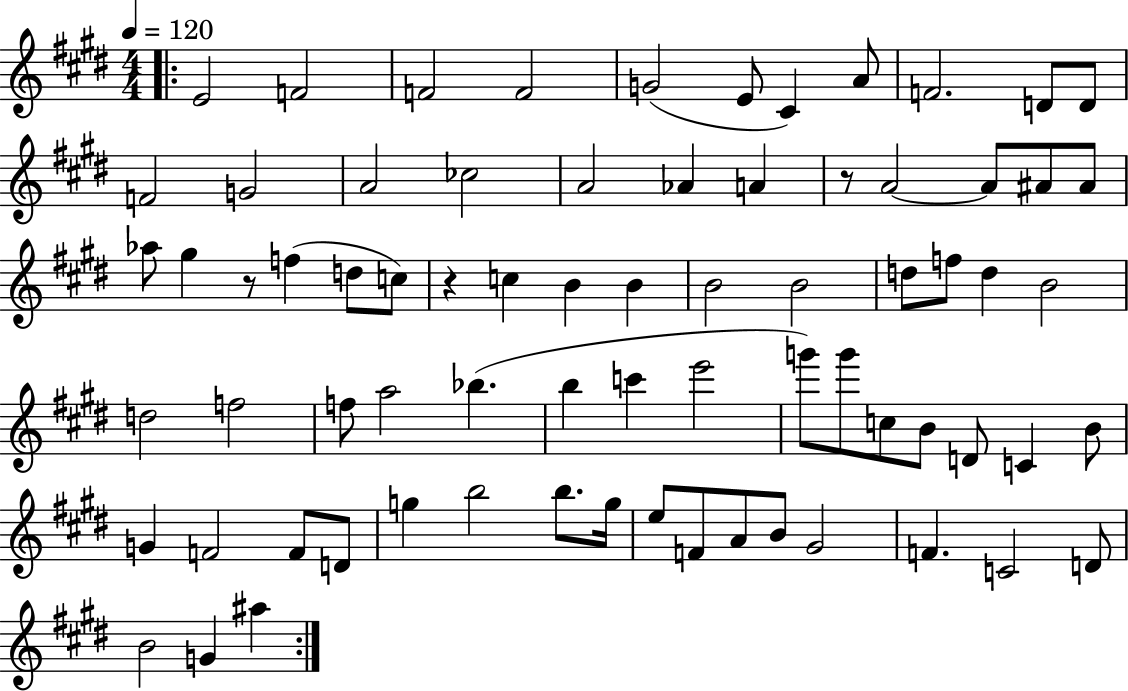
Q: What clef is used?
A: treble